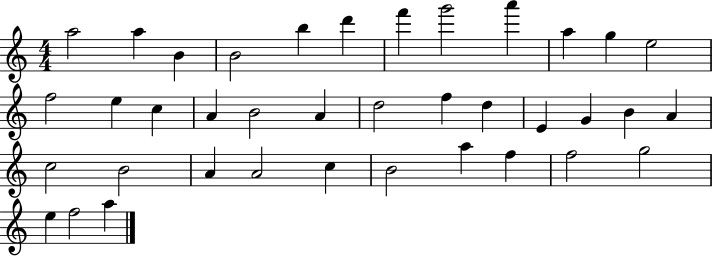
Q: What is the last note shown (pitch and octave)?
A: A5